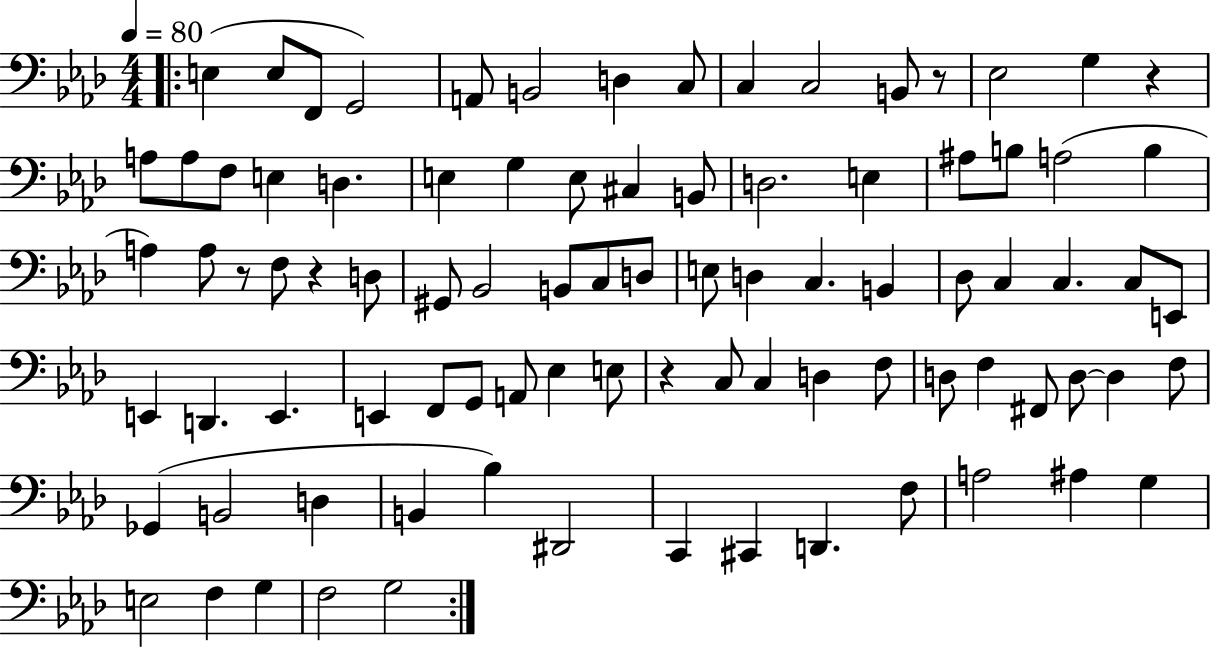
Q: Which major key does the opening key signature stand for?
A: Ab major